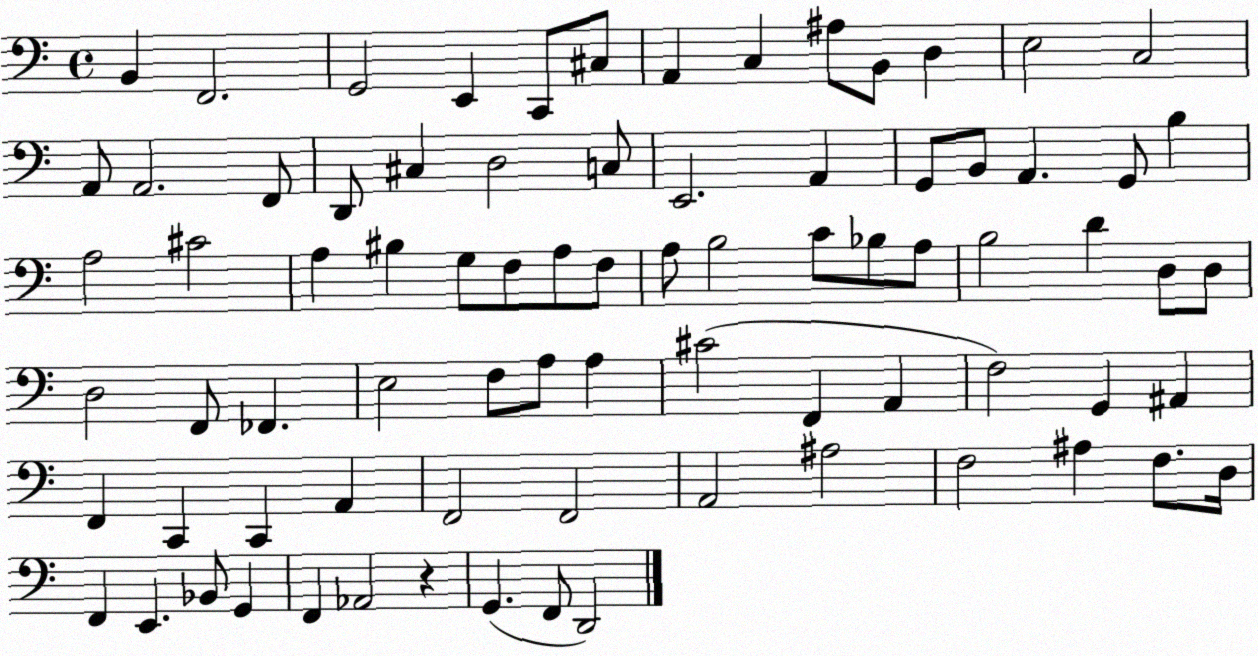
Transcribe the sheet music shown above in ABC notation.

X:1
T:
M:C
L:1/8
K:C clef=bass
B,,2 F,,6 | G,,4 E,,2 C,, ^C, | A,,2 C,2 ^A, B,, D,2 | E,4 C,4 |
A,, A,,6 F,, | D,, ^C,2 D,4 =C, | E,,6 A,,2 | G,, B,, A,,3 G,, B,2 |
A,4 ^C4 | A,2 ^B,2 G, F, A, F, | A, B,4 C _B, A, | B,4 D2 D, D, |
D,4 F,, _F,,3 | E,4 F, A, A,2 | (^C4 F,,2 A,,2 | F,4) G,,2 ^A,,2 |
F,,2 C,,2 C,,2 A,,2 | F,,4 F,,4 | A,,4 ^A,4 | F,4 ^A,2 F,3/2 D,/2 |
F,,2 E,,3 _B,, G,,2 | F,,2 _A,,4 z2 | (G,,3 F,, D,,4) |]